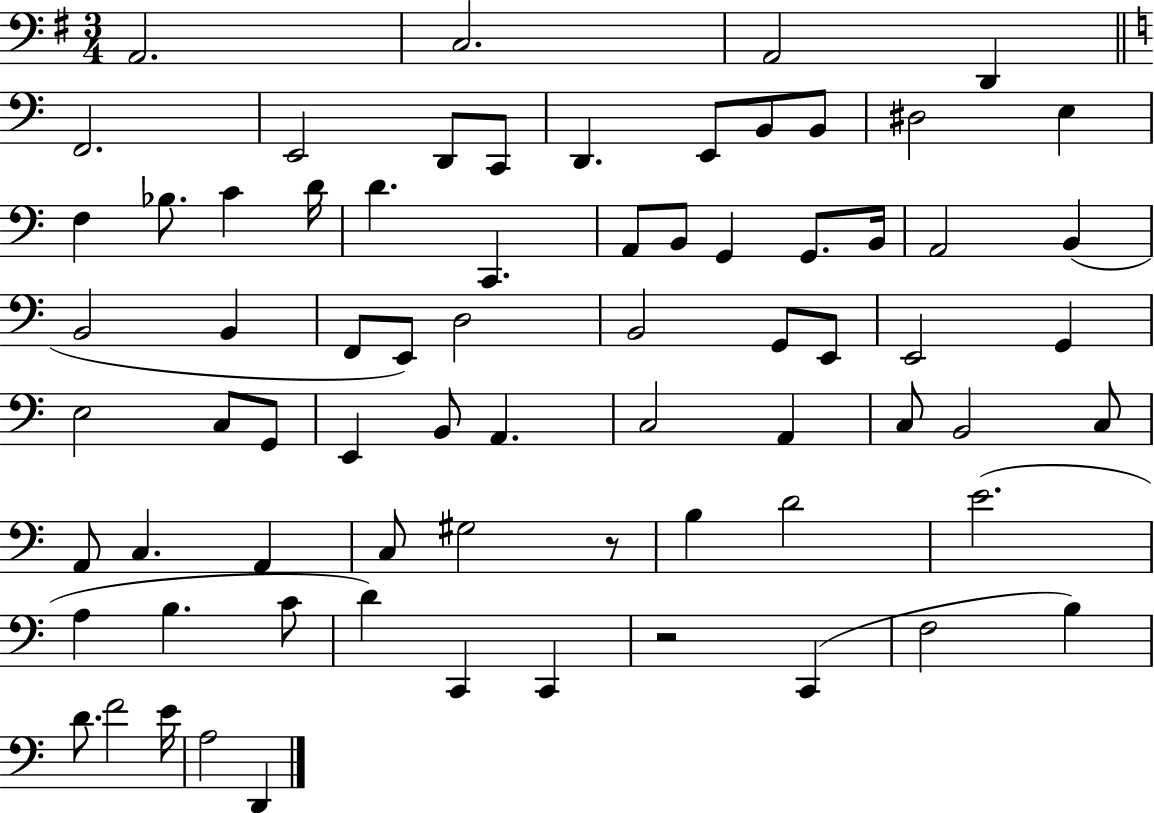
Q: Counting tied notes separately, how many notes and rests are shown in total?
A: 72